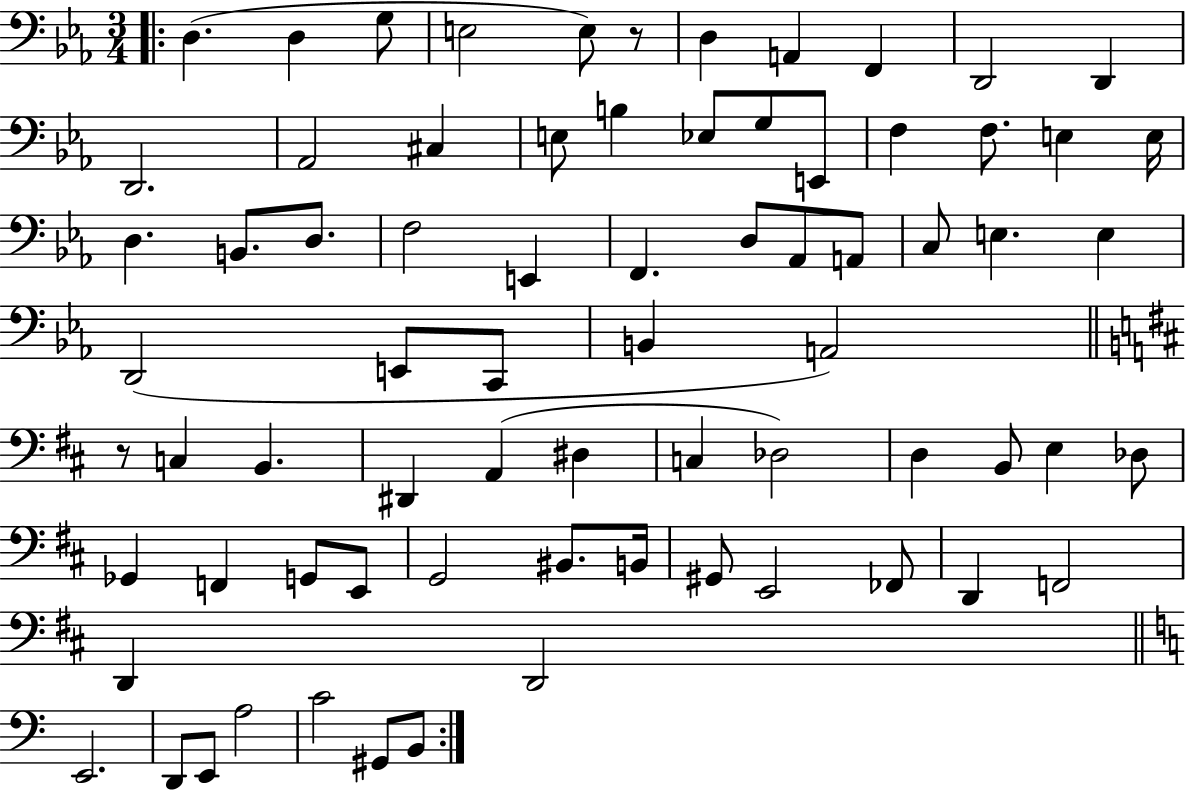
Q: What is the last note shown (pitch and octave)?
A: B2